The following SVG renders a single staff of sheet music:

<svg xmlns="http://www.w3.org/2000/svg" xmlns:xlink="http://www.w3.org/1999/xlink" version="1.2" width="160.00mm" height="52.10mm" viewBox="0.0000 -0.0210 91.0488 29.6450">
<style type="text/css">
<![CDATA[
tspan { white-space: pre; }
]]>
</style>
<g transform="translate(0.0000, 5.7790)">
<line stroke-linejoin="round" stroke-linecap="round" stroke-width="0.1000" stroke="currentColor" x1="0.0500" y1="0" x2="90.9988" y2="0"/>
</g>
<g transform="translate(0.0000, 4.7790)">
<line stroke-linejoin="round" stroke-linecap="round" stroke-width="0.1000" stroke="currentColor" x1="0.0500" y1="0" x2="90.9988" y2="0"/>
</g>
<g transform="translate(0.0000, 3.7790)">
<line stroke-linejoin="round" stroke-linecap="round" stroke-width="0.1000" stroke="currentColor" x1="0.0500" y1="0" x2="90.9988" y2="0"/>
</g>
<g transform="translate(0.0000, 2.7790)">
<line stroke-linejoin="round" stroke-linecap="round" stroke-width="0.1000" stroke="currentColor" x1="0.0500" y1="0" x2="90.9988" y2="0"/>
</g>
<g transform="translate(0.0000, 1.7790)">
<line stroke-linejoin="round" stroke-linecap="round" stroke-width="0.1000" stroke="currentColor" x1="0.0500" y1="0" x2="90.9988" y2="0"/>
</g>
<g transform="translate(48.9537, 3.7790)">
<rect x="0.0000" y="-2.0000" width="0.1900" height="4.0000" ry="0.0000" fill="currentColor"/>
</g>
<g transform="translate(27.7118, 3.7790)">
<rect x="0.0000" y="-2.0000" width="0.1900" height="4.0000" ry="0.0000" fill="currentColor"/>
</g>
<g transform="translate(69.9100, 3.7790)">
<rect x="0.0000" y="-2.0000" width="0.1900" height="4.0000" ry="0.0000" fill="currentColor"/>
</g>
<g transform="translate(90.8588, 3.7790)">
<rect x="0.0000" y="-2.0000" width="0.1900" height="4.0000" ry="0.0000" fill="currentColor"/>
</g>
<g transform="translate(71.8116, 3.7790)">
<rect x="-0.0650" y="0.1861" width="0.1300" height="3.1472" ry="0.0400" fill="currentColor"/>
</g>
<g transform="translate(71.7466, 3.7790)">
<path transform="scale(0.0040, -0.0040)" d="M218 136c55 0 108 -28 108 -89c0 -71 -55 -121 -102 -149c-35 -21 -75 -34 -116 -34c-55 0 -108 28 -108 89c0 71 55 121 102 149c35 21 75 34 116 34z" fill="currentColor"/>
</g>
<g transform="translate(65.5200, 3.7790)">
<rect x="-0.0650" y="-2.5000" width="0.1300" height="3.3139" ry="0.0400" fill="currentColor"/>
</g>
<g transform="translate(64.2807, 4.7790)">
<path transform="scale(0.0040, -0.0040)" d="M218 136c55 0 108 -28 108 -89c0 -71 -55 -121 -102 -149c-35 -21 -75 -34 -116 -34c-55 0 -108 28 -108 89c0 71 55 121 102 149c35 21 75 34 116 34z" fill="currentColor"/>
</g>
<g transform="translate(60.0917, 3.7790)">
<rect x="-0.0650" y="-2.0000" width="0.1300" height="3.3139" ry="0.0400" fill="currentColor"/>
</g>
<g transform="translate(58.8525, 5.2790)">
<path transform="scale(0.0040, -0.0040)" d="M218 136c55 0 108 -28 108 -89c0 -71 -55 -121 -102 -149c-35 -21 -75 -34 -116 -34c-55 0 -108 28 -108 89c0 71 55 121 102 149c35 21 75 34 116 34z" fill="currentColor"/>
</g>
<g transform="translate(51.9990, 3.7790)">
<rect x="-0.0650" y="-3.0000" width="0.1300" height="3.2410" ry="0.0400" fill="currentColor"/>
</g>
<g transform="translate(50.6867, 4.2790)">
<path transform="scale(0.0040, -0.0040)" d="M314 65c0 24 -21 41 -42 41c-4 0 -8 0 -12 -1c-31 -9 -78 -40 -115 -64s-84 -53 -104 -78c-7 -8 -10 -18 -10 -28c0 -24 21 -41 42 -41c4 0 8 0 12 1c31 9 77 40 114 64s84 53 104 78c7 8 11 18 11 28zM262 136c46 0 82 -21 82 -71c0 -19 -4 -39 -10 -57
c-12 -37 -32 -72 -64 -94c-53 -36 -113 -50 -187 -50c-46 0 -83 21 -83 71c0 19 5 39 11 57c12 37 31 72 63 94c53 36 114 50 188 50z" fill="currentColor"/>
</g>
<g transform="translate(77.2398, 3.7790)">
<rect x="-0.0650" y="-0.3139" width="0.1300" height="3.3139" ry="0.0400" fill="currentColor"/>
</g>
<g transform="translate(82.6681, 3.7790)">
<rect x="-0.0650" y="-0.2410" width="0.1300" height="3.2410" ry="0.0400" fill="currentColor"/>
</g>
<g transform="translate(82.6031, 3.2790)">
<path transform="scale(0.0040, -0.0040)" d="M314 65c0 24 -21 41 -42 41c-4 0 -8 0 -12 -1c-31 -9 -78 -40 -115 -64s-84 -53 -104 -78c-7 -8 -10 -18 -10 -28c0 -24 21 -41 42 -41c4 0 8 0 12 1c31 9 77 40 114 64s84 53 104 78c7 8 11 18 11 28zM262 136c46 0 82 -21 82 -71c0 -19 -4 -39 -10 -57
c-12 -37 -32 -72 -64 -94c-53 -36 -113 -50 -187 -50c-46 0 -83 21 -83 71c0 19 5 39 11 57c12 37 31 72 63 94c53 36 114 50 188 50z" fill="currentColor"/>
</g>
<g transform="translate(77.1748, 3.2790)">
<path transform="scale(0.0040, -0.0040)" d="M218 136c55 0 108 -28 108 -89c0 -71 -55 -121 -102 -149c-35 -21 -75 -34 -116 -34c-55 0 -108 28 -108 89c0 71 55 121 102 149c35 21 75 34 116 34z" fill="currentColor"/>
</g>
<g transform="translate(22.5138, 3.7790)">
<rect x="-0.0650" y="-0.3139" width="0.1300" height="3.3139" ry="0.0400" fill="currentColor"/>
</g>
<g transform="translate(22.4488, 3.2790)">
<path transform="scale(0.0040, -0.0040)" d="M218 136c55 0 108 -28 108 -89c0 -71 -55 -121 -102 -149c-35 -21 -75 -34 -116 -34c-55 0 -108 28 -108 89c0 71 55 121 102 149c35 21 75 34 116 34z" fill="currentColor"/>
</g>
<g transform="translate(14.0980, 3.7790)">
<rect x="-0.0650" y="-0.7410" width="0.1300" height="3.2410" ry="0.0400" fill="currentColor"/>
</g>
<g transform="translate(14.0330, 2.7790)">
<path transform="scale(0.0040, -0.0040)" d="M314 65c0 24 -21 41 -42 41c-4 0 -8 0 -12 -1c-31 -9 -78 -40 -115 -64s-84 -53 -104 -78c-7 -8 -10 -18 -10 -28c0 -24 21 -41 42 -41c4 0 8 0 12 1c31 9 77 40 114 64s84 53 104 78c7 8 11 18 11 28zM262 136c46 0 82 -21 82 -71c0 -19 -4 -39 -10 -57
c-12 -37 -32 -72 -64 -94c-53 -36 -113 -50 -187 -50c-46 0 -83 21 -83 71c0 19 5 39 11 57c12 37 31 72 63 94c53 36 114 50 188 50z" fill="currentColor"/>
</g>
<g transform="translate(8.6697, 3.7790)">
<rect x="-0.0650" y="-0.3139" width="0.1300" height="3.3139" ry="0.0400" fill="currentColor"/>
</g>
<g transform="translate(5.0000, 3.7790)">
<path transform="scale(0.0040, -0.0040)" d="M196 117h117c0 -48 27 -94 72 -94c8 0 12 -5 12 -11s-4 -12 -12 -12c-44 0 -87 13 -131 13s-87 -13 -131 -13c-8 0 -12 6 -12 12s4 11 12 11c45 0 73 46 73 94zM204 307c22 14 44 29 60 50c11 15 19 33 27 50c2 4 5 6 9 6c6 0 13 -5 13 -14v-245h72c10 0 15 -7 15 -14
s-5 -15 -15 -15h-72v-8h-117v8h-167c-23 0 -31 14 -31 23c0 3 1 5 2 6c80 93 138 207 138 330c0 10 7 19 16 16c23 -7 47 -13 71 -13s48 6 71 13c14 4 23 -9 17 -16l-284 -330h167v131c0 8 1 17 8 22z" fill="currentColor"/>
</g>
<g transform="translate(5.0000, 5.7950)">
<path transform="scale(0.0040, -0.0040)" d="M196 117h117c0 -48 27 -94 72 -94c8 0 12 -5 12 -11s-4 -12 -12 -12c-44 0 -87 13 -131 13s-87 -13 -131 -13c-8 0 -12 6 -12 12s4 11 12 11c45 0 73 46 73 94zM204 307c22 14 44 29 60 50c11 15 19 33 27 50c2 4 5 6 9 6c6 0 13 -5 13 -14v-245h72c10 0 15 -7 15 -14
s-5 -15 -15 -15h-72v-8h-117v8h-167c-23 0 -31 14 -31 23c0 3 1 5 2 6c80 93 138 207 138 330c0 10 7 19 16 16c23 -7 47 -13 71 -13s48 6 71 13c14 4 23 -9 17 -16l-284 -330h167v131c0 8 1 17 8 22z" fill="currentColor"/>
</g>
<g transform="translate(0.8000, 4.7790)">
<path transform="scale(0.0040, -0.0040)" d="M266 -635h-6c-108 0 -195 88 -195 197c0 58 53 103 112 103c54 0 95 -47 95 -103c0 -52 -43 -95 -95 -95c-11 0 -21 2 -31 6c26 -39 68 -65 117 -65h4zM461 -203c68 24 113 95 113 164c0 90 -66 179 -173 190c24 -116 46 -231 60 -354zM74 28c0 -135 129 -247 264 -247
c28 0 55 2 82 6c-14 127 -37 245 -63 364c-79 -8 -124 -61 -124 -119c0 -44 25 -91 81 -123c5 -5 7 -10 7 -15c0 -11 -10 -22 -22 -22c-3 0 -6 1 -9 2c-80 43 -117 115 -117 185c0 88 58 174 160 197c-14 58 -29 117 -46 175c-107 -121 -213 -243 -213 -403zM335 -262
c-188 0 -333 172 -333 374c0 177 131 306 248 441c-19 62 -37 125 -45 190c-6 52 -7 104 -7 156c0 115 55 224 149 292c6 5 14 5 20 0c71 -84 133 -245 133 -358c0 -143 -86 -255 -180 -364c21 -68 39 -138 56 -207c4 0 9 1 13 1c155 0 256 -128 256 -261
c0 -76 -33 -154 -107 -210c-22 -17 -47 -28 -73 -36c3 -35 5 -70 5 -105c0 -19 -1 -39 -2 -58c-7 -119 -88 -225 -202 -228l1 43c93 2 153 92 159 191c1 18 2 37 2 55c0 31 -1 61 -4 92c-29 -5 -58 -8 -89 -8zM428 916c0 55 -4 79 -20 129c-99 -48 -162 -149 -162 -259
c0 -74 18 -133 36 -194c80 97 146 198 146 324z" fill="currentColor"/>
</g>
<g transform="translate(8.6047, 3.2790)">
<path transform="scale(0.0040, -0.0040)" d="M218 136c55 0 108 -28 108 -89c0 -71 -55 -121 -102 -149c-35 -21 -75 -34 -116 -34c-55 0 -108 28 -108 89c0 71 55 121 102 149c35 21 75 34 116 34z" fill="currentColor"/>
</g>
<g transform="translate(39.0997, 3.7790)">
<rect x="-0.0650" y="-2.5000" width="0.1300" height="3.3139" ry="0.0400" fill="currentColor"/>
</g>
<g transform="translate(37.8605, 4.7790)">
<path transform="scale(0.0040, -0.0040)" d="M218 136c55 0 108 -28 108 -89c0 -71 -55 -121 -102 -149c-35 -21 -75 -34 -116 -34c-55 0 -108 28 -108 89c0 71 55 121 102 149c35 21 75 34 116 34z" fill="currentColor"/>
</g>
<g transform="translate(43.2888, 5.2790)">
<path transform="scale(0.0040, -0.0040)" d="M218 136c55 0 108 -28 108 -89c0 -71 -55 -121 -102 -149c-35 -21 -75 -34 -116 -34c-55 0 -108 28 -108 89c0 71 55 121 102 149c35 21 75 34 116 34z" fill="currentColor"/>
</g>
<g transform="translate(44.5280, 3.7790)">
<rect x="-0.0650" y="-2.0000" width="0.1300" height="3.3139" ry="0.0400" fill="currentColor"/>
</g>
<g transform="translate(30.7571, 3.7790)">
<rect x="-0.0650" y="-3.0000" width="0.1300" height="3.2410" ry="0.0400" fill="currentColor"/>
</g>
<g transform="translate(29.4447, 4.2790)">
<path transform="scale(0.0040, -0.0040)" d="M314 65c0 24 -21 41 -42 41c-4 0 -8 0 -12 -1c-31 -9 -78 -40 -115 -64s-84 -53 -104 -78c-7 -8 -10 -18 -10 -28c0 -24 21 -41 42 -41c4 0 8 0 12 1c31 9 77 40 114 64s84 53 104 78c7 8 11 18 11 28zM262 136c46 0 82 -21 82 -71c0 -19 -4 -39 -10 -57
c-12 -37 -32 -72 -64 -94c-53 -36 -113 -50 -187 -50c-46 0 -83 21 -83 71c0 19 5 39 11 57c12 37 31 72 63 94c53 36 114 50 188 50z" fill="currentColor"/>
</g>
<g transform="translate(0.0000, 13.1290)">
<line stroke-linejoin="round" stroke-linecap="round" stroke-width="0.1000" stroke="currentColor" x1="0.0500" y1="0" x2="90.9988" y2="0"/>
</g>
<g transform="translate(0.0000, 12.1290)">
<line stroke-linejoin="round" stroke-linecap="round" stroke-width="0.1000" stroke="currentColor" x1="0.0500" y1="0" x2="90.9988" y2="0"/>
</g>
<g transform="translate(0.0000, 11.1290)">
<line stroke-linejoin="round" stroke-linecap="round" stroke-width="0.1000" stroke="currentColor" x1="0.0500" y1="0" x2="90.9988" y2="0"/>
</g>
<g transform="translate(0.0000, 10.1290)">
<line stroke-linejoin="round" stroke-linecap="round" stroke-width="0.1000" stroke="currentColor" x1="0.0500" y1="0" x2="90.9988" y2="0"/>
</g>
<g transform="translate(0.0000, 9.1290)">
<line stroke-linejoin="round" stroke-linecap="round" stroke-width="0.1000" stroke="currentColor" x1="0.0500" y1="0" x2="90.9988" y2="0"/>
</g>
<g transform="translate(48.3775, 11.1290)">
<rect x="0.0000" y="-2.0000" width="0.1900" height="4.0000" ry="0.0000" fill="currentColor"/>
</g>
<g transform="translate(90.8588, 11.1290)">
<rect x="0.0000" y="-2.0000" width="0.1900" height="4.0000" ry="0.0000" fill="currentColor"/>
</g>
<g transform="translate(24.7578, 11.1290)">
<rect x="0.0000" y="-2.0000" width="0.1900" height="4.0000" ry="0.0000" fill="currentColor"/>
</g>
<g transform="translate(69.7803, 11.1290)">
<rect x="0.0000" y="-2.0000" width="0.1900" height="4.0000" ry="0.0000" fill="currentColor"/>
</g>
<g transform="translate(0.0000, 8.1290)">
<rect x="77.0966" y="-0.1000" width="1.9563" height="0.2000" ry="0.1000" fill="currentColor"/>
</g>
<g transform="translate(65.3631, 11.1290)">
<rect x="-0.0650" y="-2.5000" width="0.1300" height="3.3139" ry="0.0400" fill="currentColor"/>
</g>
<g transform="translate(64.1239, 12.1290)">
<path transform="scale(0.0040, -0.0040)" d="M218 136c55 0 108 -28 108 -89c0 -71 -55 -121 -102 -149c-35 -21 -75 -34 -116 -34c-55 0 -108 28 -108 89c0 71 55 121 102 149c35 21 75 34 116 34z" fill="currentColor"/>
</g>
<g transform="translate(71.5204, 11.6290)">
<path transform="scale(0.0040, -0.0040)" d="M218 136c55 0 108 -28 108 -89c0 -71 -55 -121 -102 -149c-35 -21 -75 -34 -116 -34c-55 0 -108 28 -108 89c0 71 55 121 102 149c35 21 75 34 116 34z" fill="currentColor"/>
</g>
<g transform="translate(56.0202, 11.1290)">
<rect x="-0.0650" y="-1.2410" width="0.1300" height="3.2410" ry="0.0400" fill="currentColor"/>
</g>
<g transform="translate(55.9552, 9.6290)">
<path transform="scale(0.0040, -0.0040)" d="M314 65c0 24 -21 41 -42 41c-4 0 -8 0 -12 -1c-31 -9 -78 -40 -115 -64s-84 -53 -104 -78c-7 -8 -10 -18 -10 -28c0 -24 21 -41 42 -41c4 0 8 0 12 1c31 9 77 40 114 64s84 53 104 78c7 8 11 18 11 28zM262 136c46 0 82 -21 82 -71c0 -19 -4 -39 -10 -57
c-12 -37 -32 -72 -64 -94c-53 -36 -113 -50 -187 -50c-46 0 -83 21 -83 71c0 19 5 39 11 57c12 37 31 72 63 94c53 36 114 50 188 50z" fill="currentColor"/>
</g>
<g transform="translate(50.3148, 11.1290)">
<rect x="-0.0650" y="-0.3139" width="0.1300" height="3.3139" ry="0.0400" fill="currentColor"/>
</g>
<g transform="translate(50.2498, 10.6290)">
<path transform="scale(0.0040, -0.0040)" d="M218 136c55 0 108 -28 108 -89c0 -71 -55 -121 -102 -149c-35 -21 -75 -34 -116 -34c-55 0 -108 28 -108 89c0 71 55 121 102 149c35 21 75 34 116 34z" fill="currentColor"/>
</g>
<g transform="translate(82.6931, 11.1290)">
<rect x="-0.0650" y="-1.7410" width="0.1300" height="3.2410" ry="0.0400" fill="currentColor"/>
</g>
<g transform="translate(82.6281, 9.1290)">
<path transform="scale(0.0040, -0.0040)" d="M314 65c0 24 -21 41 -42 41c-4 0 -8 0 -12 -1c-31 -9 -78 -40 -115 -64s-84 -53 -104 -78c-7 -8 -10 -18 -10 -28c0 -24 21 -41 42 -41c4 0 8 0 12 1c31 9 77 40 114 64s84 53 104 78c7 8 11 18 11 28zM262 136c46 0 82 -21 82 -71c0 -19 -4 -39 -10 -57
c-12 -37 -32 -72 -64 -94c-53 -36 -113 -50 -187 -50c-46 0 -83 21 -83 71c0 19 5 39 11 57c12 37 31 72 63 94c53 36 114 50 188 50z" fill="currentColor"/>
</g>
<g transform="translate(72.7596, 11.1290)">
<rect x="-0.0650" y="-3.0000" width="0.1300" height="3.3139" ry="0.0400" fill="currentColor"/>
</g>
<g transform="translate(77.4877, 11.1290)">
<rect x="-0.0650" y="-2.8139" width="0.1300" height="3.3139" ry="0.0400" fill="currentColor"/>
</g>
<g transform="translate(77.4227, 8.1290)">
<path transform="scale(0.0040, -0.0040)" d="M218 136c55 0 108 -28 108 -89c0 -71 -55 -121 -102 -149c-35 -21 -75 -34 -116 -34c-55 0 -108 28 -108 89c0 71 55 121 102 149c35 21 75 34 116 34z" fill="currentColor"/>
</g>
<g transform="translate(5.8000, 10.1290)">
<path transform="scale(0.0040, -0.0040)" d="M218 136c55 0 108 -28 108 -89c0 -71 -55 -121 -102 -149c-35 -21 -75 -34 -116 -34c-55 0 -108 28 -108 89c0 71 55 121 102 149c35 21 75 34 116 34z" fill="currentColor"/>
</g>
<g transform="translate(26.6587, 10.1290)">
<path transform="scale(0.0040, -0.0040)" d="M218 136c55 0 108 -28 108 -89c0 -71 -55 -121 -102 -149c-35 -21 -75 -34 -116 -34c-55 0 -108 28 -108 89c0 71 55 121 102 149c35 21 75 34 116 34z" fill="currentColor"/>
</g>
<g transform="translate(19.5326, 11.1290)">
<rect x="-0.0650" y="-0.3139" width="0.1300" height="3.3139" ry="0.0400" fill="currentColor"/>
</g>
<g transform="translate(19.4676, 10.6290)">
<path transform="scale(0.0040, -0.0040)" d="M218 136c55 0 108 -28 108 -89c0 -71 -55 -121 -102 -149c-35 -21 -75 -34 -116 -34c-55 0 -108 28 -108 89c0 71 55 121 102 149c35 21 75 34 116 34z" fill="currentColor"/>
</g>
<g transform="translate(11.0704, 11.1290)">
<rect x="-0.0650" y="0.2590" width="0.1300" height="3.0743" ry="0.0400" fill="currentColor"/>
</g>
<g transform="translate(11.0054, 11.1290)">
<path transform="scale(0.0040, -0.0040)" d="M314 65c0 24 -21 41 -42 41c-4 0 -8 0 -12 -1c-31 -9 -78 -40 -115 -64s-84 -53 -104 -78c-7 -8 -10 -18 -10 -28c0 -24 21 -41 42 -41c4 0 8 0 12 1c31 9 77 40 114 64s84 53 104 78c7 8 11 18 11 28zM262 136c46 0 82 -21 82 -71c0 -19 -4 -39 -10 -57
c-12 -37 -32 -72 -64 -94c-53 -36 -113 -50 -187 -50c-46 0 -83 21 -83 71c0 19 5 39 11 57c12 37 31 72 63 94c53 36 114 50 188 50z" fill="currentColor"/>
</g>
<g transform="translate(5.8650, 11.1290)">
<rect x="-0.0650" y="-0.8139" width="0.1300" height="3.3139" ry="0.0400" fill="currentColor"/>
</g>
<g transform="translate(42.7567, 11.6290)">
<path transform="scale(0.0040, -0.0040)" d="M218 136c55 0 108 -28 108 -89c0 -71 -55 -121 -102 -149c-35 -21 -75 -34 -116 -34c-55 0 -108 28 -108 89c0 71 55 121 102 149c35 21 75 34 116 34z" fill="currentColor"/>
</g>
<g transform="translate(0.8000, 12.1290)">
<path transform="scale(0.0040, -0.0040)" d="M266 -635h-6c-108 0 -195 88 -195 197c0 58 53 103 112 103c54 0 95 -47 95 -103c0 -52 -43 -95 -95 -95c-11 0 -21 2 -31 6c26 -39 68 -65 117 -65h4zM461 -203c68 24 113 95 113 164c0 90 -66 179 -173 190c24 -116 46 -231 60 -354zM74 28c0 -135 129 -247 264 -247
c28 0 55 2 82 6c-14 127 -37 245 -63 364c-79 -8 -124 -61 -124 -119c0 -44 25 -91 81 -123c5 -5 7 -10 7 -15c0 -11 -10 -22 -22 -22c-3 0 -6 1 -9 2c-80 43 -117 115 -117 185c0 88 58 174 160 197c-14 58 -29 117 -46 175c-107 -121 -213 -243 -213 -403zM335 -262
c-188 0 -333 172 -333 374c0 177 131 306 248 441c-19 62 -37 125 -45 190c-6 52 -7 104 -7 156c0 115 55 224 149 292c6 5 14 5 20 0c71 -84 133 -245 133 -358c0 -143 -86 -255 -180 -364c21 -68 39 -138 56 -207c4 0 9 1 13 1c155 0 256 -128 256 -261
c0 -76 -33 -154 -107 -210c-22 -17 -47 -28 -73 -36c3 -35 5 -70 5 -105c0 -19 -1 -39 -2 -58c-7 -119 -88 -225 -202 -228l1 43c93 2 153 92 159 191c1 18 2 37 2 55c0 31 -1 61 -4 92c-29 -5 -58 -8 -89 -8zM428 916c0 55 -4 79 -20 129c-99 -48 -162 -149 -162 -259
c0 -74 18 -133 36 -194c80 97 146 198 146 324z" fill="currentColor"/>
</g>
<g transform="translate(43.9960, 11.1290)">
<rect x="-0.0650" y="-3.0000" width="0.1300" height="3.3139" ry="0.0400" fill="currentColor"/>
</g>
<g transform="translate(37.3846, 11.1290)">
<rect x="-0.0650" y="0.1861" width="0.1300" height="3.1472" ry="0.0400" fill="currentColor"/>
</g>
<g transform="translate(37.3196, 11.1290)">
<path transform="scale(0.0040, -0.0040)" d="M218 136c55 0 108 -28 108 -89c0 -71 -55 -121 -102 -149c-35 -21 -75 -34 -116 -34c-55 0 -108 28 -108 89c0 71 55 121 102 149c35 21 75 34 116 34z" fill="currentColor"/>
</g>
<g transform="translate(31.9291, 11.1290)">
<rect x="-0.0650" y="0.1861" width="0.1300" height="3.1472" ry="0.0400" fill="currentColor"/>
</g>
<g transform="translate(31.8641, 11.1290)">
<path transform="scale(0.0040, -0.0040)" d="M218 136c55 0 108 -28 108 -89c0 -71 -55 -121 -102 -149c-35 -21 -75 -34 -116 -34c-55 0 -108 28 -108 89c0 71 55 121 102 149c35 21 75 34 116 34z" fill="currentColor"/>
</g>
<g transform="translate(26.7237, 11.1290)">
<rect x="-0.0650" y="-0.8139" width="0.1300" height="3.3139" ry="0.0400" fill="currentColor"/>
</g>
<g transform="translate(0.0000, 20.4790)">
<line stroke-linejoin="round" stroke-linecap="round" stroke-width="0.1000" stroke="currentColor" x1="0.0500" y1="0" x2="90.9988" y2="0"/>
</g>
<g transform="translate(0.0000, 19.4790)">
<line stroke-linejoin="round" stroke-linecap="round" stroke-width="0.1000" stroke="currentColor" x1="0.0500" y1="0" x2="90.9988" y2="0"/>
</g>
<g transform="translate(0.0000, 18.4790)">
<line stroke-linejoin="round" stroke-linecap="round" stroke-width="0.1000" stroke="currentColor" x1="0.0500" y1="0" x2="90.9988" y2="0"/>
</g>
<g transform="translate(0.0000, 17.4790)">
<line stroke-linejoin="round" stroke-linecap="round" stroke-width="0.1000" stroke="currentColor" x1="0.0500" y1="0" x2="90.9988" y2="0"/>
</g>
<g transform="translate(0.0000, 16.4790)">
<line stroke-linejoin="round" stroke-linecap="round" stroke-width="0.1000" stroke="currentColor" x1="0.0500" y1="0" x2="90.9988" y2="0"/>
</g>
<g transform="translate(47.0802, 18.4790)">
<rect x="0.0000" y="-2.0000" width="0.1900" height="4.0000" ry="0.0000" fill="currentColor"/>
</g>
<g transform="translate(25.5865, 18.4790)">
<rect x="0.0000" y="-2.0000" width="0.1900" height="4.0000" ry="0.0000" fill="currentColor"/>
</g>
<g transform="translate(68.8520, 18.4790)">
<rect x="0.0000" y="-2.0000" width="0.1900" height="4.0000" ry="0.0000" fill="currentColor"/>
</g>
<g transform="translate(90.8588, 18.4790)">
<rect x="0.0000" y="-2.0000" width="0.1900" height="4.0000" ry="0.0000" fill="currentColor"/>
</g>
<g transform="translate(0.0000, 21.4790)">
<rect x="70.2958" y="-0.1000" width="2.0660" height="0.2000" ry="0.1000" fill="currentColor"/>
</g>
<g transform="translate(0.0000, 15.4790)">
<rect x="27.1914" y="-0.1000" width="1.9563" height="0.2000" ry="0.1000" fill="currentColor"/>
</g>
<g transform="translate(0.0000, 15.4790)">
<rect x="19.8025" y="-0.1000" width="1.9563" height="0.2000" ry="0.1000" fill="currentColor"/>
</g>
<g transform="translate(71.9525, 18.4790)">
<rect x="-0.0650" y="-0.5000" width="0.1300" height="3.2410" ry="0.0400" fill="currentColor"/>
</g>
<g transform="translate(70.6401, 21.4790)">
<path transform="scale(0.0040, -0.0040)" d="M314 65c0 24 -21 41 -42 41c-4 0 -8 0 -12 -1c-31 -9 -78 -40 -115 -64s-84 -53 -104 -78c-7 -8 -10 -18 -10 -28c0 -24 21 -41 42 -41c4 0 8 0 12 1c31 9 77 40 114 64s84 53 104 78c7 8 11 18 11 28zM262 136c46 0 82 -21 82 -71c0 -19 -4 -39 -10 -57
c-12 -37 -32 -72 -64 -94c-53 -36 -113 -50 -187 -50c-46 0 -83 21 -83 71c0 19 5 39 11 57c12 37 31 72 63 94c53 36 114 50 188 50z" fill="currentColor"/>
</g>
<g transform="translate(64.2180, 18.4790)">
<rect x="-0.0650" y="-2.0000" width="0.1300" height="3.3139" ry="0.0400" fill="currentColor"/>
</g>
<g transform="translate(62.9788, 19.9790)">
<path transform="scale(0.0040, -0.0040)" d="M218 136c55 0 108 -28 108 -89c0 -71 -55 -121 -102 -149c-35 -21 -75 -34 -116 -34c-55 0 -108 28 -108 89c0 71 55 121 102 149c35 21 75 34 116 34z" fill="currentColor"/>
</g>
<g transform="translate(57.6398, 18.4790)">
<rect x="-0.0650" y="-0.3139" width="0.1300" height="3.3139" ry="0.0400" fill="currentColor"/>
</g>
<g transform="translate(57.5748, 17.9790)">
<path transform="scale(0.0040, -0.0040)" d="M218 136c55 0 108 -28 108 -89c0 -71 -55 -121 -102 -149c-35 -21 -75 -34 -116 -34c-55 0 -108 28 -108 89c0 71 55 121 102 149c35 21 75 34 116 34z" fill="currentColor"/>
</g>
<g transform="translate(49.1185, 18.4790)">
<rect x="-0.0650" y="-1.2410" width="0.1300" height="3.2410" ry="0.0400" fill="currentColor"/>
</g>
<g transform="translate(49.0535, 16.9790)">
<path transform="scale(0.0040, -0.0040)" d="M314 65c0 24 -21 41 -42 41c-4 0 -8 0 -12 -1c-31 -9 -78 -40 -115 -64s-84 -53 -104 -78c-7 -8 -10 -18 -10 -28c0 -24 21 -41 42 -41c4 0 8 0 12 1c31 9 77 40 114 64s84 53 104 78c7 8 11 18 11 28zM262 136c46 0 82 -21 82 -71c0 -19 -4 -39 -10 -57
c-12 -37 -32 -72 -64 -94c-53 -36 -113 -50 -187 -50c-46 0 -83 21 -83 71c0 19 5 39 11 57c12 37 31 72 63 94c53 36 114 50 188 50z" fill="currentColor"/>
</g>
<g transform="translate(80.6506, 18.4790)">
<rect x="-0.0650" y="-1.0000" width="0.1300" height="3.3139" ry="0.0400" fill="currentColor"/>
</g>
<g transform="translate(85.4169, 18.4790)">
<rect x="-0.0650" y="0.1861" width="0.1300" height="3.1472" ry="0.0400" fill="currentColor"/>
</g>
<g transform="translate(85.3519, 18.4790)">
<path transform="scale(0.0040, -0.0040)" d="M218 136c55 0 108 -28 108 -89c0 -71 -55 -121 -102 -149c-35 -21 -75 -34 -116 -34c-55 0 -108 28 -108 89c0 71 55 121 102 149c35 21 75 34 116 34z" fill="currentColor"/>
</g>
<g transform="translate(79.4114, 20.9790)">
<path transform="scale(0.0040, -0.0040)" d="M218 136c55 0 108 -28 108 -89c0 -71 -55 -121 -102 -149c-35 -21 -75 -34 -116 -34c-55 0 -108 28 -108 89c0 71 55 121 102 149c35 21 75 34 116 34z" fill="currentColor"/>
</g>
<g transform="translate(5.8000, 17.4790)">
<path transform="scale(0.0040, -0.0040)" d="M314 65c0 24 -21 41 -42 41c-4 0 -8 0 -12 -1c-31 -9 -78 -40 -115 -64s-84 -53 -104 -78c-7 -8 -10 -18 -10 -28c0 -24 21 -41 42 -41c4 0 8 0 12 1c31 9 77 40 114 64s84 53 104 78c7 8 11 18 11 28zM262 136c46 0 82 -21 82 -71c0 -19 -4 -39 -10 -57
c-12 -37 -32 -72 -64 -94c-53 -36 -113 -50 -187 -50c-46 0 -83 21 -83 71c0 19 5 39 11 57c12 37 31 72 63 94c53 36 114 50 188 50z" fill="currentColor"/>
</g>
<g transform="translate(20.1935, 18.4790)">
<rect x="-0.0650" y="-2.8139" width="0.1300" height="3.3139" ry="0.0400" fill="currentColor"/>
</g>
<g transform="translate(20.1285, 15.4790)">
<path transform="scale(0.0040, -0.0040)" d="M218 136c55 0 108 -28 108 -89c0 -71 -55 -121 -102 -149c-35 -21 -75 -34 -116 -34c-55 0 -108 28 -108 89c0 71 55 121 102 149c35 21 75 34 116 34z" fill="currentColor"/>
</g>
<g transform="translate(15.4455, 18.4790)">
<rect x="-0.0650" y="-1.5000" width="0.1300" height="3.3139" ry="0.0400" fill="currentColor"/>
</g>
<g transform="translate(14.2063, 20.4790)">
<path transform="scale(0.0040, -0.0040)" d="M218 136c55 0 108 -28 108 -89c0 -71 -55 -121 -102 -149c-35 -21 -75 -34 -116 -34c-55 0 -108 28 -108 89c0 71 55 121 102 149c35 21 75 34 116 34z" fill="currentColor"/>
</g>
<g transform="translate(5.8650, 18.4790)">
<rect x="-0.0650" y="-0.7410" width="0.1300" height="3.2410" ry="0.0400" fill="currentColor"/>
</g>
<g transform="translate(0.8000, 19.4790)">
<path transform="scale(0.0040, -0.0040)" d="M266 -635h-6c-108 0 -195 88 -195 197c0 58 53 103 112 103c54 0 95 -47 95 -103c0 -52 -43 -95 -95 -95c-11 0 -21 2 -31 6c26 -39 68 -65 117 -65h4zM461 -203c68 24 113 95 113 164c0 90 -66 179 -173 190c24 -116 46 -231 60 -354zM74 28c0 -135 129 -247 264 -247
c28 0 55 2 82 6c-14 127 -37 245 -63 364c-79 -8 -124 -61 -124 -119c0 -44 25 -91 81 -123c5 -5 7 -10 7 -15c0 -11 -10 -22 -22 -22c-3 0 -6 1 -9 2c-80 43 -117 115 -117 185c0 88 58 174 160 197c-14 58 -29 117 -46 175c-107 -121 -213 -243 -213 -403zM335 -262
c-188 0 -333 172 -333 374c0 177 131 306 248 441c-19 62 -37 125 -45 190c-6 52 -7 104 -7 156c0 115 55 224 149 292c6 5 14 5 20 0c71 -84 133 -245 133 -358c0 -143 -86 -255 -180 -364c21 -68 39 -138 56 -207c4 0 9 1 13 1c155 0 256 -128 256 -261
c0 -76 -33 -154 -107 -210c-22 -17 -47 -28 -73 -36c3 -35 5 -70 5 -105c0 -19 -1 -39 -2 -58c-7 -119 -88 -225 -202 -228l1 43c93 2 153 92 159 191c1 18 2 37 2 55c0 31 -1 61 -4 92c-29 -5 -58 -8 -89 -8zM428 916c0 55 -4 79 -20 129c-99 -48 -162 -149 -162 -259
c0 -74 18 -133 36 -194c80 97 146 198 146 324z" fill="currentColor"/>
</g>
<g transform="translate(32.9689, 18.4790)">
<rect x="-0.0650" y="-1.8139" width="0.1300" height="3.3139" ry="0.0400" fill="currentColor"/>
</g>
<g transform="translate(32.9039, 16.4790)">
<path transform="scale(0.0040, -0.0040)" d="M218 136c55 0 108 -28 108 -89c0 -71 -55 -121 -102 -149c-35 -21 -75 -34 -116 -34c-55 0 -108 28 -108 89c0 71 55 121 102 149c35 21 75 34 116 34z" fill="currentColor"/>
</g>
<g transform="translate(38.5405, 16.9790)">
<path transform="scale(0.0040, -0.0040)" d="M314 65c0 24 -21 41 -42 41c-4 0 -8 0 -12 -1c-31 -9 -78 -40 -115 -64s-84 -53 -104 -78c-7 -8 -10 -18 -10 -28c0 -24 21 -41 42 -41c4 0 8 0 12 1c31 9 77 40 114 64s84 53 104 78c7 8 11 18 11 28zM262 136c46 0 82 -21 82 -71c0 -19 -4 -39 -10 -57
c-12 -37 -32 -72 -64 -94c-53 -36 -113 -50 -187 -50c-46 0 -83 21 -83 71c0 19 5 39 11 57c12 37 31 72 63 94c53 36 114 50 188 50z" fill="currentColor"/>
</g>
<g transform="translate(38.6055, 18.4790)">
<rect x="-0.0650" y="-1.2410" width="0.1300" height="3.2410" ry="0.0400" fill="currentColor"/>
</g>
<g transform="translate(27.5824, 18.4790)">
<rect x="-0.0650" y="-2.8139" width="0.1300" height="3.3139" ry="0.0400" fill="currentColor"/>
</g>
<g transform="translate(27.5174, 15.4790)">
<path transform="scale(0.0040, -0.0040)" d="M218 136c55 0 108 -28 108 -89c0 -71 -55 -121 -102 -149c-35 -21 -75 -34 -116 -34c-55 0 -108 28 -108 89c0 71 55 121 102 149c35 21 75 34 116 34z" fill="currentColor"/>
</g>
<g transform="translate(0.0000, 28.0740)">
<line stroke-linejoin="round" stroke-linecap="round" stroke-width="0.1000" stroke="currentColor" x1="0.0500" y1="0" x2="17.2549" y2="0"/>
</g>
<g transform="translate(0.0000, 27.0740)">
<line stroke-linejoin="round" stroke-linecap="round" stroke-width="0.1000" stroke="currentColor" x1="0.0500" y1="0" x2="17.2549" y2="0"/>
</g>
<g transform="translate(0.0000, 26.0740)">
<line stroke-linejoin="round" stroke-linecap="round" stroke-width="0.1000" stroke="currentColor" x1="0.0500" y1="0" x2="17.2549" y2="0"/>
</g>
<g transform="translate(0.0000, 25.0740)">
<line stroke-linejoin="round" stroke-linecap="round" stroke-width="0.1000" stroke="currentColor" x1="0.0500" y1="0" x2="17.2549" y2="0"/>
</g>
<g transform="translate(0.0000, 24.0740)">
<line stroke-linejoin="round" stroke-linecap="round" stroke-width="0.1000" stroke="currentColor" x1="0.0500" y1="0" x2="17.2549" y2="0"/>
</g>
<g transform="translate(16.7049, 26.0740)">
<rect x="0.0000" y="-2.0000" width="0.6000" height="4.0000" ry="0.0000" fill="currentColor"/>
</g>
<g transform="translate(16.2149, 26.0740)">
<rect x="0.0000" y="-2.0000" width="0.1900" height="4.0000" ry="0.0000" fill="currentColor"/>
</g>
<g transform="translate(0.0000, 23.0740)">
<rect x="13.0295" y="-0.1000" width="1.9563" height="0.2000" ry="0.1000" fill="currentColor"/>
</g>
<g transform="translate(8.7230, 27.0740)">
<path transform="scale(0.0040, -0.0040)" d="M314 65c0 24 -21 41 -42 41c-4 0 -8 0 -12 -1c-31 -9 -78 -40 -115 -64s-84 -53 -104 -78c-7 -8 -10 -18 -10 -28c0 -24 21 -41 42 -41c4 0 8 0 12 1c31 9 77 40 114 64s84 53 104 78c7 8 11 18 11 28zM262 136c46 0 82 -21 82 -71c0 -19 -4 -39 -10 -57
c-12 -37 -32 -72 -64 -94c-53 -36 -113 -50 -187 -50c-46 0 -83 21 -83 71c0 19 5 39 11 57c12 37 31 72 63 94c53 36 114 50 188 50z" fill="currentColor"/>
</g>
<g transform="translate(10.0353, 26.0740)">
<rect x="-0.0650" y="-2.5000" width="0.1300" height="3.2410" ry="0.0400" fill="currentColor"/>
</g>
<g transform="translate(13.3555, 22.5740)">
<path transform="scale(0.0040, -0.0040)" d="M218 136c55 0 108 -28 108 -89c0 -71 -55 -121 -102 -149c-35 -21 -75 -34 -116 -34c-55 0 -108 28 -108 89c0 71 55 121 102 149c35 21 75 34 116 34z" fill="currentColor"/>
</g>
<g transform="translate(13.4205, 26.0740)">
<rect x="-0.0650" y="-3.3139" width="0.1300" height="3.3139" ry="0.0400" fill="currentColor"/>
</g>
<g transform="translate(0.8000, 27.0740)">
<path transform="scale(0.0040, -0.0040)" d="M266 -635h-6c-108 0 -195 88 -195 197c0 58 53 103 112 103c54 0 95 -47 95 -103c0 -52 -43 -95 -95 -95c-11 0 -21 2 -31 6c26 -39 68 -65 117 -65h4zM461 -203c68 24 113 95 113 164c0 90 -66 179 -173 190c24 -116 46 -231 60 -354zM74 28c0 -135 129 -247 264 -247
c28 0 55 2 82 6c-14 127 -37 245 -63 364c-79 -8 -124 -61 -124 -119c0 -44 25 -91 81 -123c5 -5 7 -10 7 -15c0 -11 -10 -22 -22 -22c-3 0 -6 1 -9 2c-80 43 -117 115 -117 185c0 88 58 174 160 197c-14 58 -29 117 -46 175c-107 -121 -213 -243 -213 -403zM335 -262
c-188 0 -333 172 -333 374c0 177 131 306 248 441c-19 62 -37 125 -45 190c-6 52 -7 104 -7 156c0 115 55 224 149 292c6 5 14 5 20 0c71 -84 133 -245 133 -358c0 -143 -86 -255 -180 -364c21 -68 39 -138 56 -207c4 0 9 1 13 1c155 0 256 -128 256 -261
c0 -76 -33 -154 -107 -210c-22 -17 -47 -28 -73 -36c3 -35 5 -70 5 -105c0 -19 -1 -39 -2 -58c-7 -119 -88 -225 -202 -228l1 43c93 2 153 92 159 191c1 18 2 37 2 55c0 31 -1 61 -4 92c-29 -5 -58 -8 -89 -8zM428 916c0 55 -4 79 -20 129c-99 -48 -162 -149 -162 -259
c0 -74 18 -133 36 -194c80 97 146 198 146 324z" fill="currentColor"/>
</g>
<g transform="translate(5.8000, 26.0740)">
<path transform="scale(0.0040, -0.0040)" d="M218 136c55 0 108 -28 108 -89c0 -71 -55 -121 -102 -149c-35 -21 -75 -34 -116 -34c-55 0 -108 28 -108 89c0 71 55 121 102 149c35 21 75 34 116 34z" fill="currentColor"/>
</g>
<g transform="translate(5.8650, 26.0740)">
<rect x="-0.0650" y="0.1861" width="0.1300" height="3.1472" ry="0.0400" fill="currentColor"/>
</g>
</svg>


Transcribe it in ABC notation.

X:1
T:
M:4/4
L:1/8
K:C
c2 d4 c2 | A4 G2 F2 | A4 F2 G2 | B2 c2 c4 |
d2 B4 c2 | d2 B2 B2 A2 | c2 e4 G2 | A2 a2 f4 |
d4 E2 a2 | a2 f2 e4 | e4 c2 F2 | C4 D2 B2 |
B2 G4 b2 |]